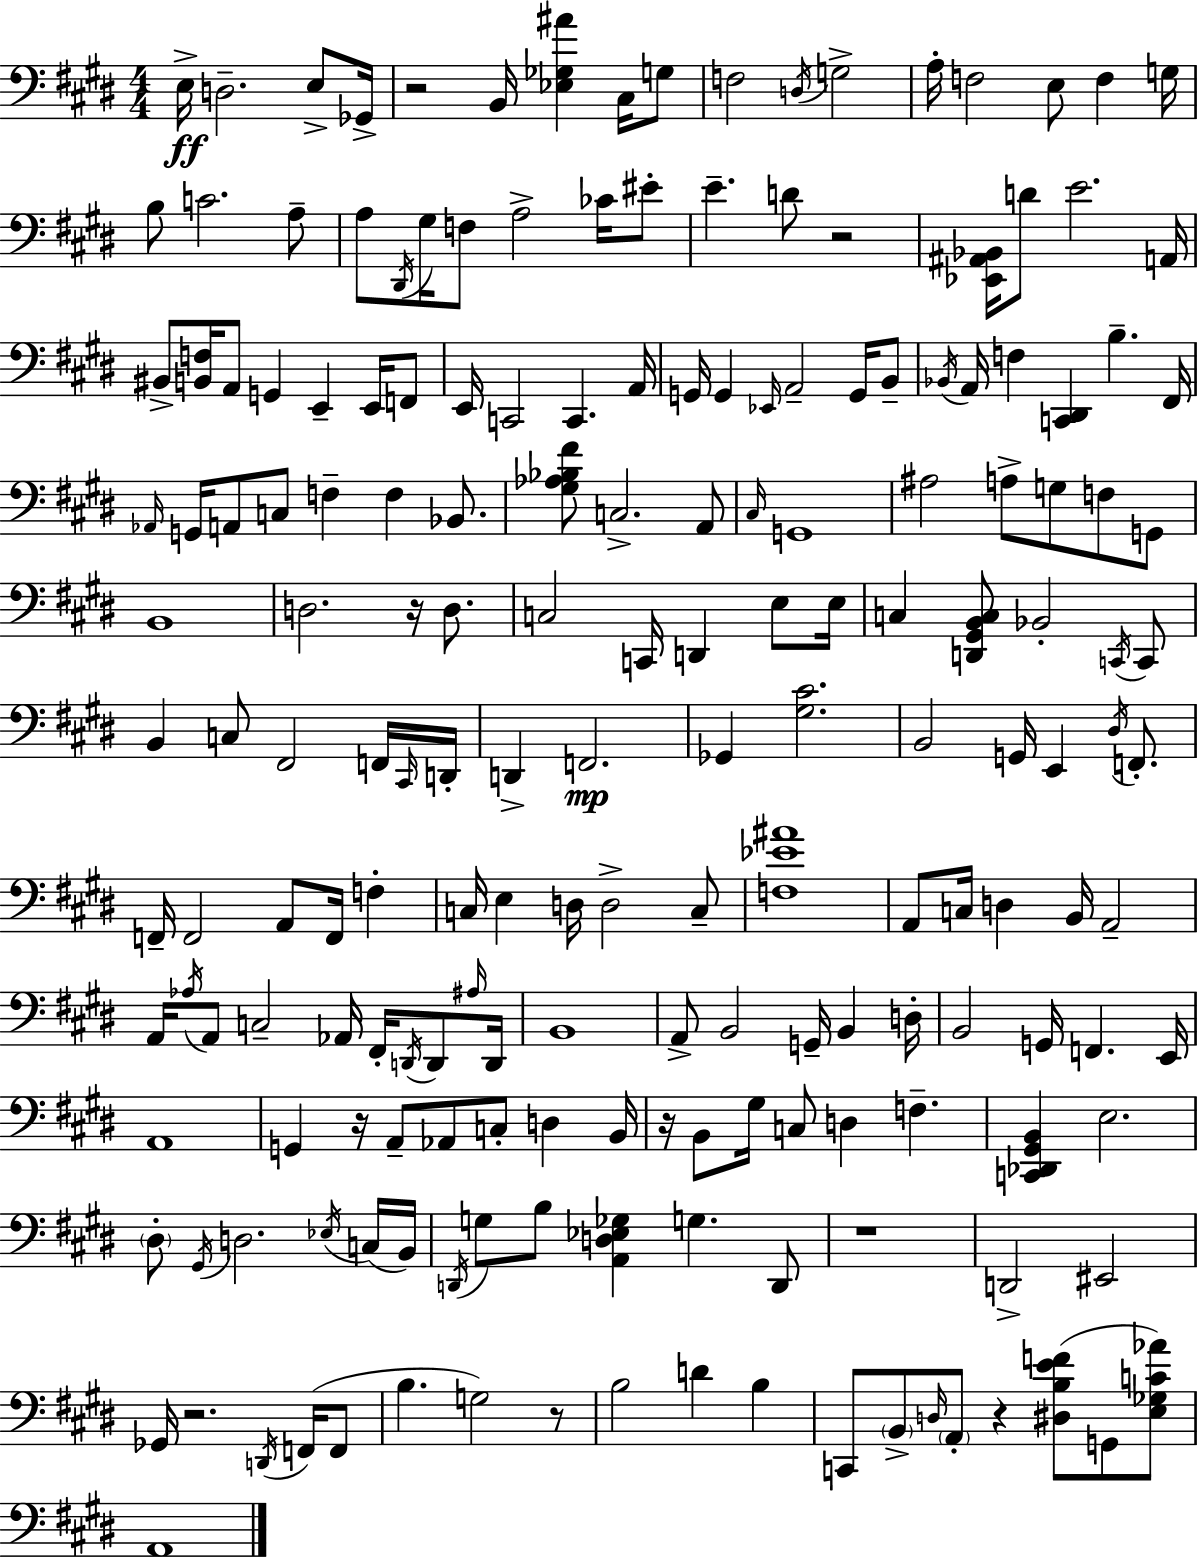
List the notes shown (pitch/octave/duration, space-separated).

E3/s D3/h. E3/e Gb2/s R/h B2/s [Eb3,Gb3,A#4]/q C#3/s G3/e F3/h {D3/s} G3/h A3/s F3/h E3/e F3/q G3/s B3/e C4/h. A3/e A3/e {D#2/s} G#3/s F3/e A3/h Cb4/s E#4/e E4/q. D4/e R/h [Eb2,A#2,Bb2]/s D4/e E4/h. A2/s B#2/e [B2,F3]/s A2/e G2/q E2/q E2/s F2/e E2/s C2/h C2/q. A2/s G2/s G2/q {Eb2/s} A2/h G2/s B2/e {Bb2/s} A2/s F3/q [C2,D#2]/q B3/q. F#2/s {Ab2/s} G2/s A2/e C3/e F3/q F3/q Bb2/e. [G#3,Ab3,Bb3,F#4]/e C3/h. A2/e {C#3/s} G2/w A#3/h A3/e G3/e F3/e G2/e B2/w D3/h. R/s D3/e. C3/h C2/s D2/q E3/e E3/s C3/q [D2,G#2,B2,C3]/e Bb2/h {C2/s} C2/e B2/q C3/e F#2/h F2/s {C#2/s} D2/s D2/q F2/h. Gb2/q [G#3,C#4]/h. B2/h G2/s E2/q {D#3/s} F2/e. F2/s F2/h A2/e F2/s F3/q C3/s E3/q D3/s D3/h C3/e [F3,Eb4,A#4]/w A2/e C3/s D3/q B2/s A2/h A2/s {Ab3/s} A2/e C3/h Ab2/s F#2/s {D2/s} D2/e {A#3/s} D2/s B2/w A2/e B2/h G2/s B2/q D3/s B2/h G2/s F2/q. E2/s A2/w G2/q R/s A2/e Ab2/e C3/e D3/q B2/s R/s B2/e G#3/s C3/e D3/q F3/q. [C2,Db2,G#2,B2]/q E3/h. D#3/e {G#2/s} D3/h. {Eb3/s} C3/s B2/s {D2/s} G3/e B3/e [A2,D3,Eb3,Gb3]/q G3/q. D2/e R/w D2/h E#2/h Gb2/s R/h. {D2/s} F2/s F2/e B3/q. G3/h R/e B3/h D4/q B3/q C2/e B2/e {D3/s} A2/e R/q [D#3,B3,E4,F4]/e G2/e [E3,Gb3,C4,Ab4]/e A2/w